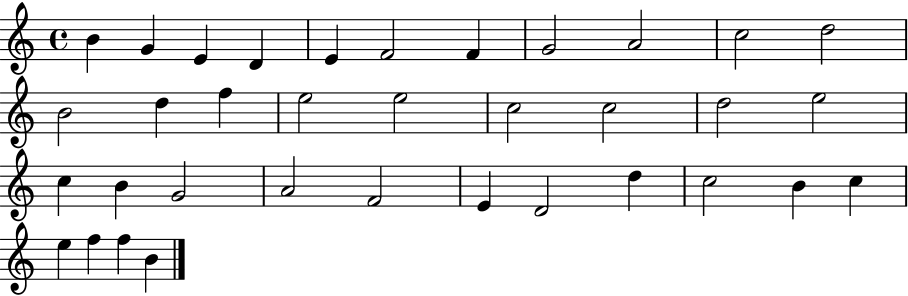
X:1
T:
M:C
L:1/8
K:C
B2 G2 E2 D2 | E2 F4 F2 | G4 A4 | c4 d4 |
B4 d2 f2 | e4 e4 | c4 c4 | d4 e4 |
c2 B2 G4 | A4 F4 | E2 D4 d2 | c4 B2 c2 |
e2 f2 f2 B2 |]